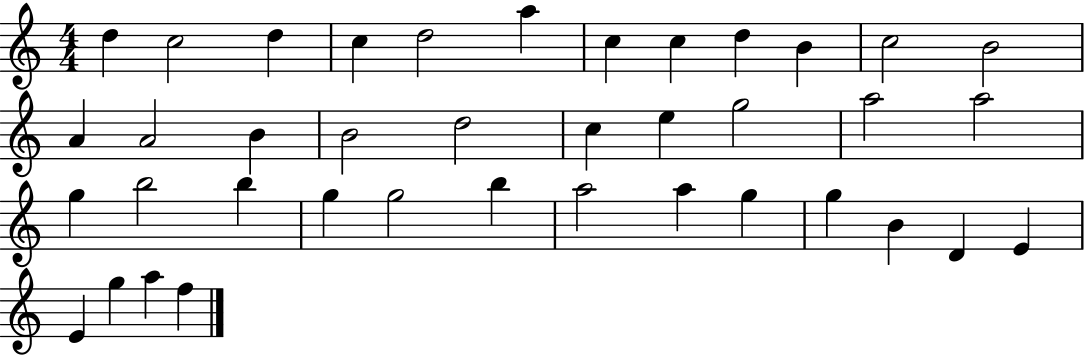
{
  \clef treble
  \numericTimeSignature
  \time 4/4
  \key c \major
  d''4 c''2 d''4 | c''4 d''2 a''4 | c''4 c''4 d''4 b'4 | c''2 b'2 | \break a'4 a'2 b'4 | b'2 d''2 | c''4 e''4 g''2 | a''2 a''2 | \break g''4 b''2 b''4 | g''4 g''2 b''4 | a''2 a''4 g''4 | g''4 b'4 d'4 e'4 | \break e'4 g''4 a''4 f''4 | \bar "|."
}